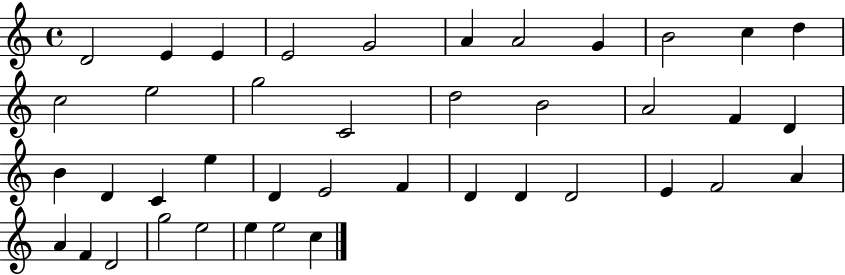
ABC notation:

X:1
T:
M:C
L:1/8
K:C
D4 E2 E2 | E4 G4 | A2 A4 G2 | B4 c2 d2 |
c4 e4 | g4 C4 | d4 B4 | A4 F2 D2 |
B2 D2 C2 e2 | D2 E4 F2 | D2 D2 D4 | E2 F4 A2 |
A2 F2 D4 | g4 e4 | e2 e4 c2 |]